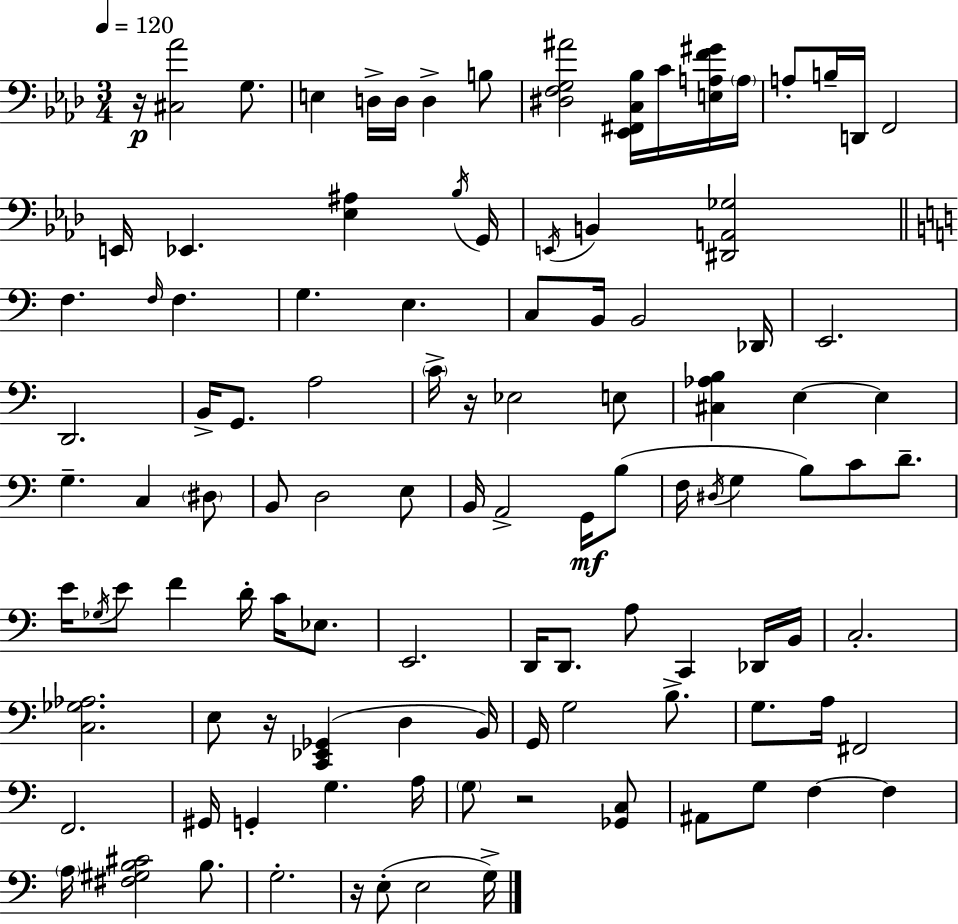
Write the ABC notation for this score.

X:1
T:
M:3/4
L:1/8
Q:1/4=120
K:Fm clef=bass
!p!z/2 [^C,A]4 G,3/2 | =E,2 !accent!=D,/2 =D,/2 !accent!=D,2 =B, | [^D,F,G,^A]4 [E,,^F,,C,B,]/2 C/2 [=E,=A,=F^G]/2 =A,/2 | .=A, !tenuto!=B,/2 =D,,/2 F,,4 |
=E,,/2 _E,,3 [_E,^A,]2 {/B,/2} G,,/2 | {/=E,,/2} =B,,2 [^D,,=A,,_G,]4 ||
K:C clef=bass
F,3 {F,/2} F,3 | G,3 E,3 | C, B,,/2 B,,4 _D,,/2 | E,,6 |
D,,6 | !accent!B,,/2 G,,3/2 A,4 | !accent!C/2 z/2 _E,4 =E, | [^C,_A,B,]2 E,2- E,2 |
!tenuto!G,3 C,2 ^D, | B,, D,4 E, | B,,/2 !accent!A,,4 !mf!G,,/2 (B, | F,/2 {/^D,/2} G,2 B,) C !tenuto!=D3/2 |
E/2 {/_G,/2} E F2 .D/2 C/2 _E,3/2 | E,,6 | D,,/2 D,,3/2 A, C,,2 _D,,/2 B,,/2 | .C,6 |
[C,_G,_A,]6 | E, z/2 ([C,,_E,,_G,,]2 D,2 B,,/2) | G,,/2 G,4 !accent!B,3/2 | G,3/2 A,/2 ^F,,4 |
F,,6 | ^G,,/2 .=G,,2 =G,3 A,/2 | G, z4 [_G,,C,] | ^A,, G, F,2- F,2 |
A,/2 [^F,^G,B,^C]4 B,3/2 | .G,6 | z/2 (.E, E,4 !accent!G,/2) |]